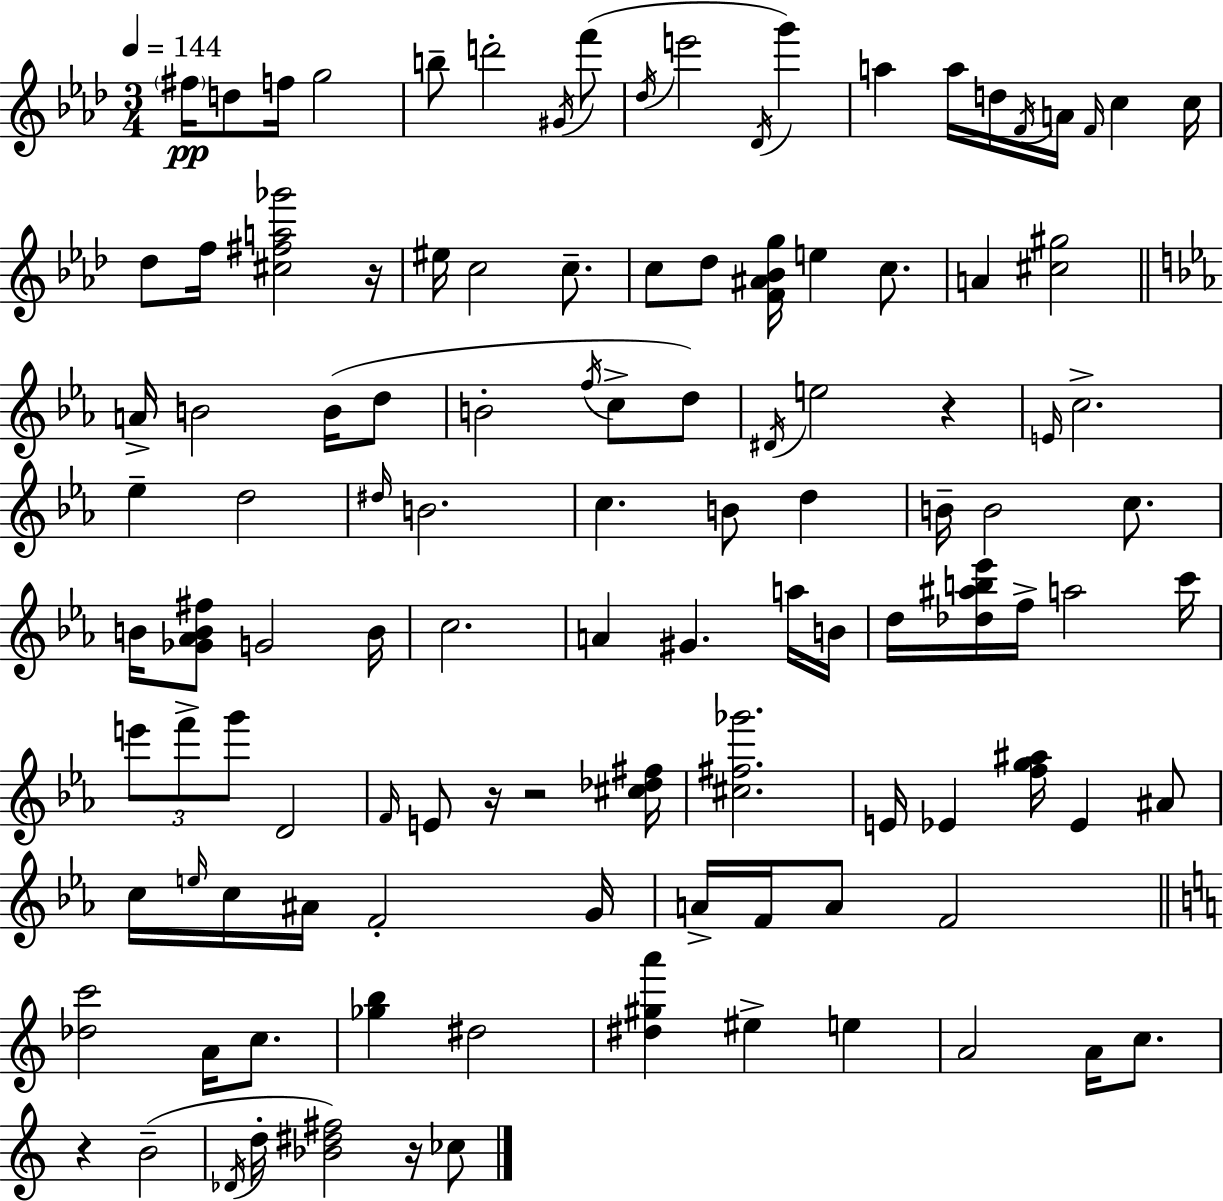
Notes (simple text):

F#5/s D5/e F5/s G5/h B5/e D6/h {G#4/s} F6/e {Db5/s} E6/h {Db4/s} G6/q A5/q A5/s D5/s {F4/s} A4/s {F4/s} C5/q C5/s Db5/e F5/s [C#5,F#5,A5,Gb6]/h R/s E#5/s C5/h C5/e. C5/e Db5/e [F4,A#4,Bb4,G5]/s E5/q C5/e. A4/q [C#5,G#5]/h A4/s B4/h B4/s D5/e B4/h {F5/s} C5/e D5/e {D#4/s} E5/h R/q {E4/s} C5/h. Eb5/q D5/h {D#5/s} B4/h. C5/q. B4/e D5/q B4/s B4/h C5/e. B4/s [Gb4,Ab4,B4,F#5]/e G4/h B4/s C5/h. A4/q G#4/q. A5/s B4/s D5/s [Db5,A#5,B5,Eb6]/s F5/s A5/h C6/s 3(E6/e F6/e G6/e) D4/h {F4/s} E4/e R/s R/h [C#5,Db5,F#5]/s [C#5,F#5,Gb6]/h. E4/s Eb4/q [F5,G5,A#5]/s Eb4/q A#4/e C5/s {E5/s} C5/s A#4/s F4/h G4/s A4/s F4/s A4/e F4/h [Db5,C6]/h A4/s C5/e. [Gb5,B5]/q D#5/h [D#5,G#5,A6]/q E#5/q E5/q A4/h A4/s C5/e. R/q B4/h {Db4/s} D5/s [Bb4,D#5,F#5]/h R/s Cb5/e